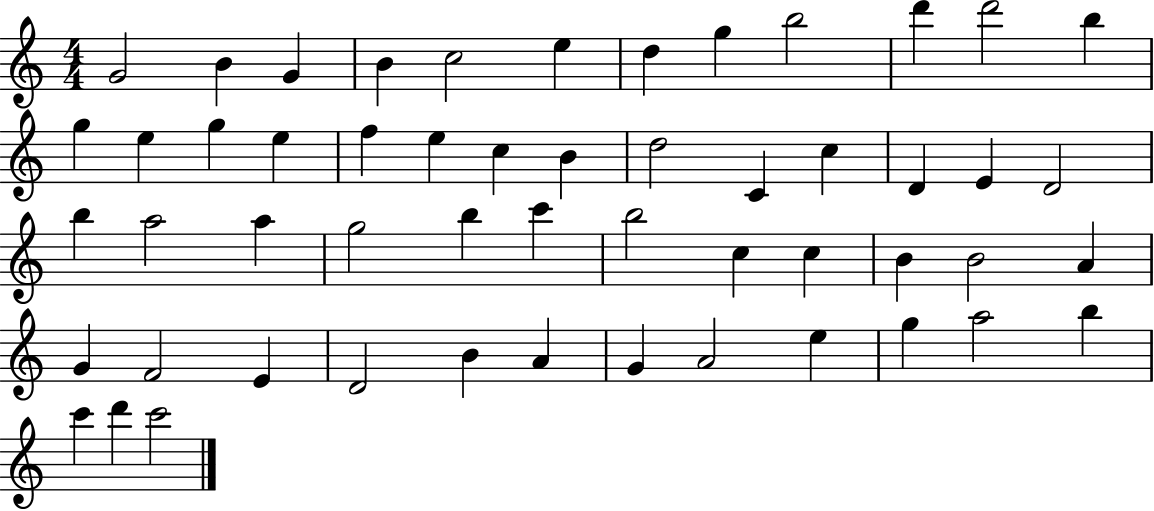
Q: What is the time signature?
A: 4/4